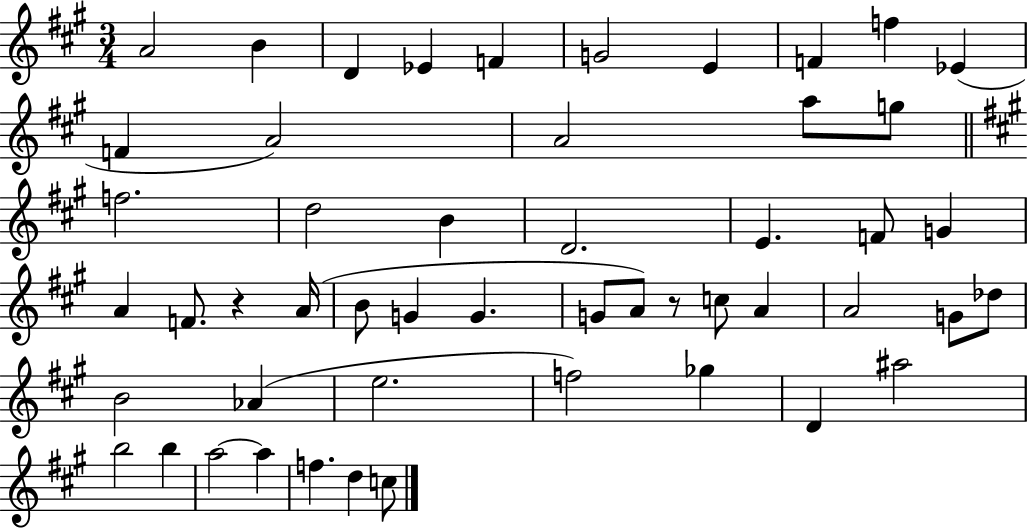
X:1
T:
M:3/4
L:1/8
K:A
A4 B2 | D2 _E2 =F2 | =G4 E2 | =F2 =f2 (_E2 |
=F2 A4) | A4 a =g ||
K:A
=f6 | d4 B2 | D6 | E3 =F =G2 |
A2 =F3/2 z2 (A/2 | B =G2 =G3 | =G A) z =c A2 | A4 =G _d |
B4 (_A2 | e6 | =f4) _g2 | D2 ^a4 |
b4 b2 | a4- a2 | =f3 d2 =c |]